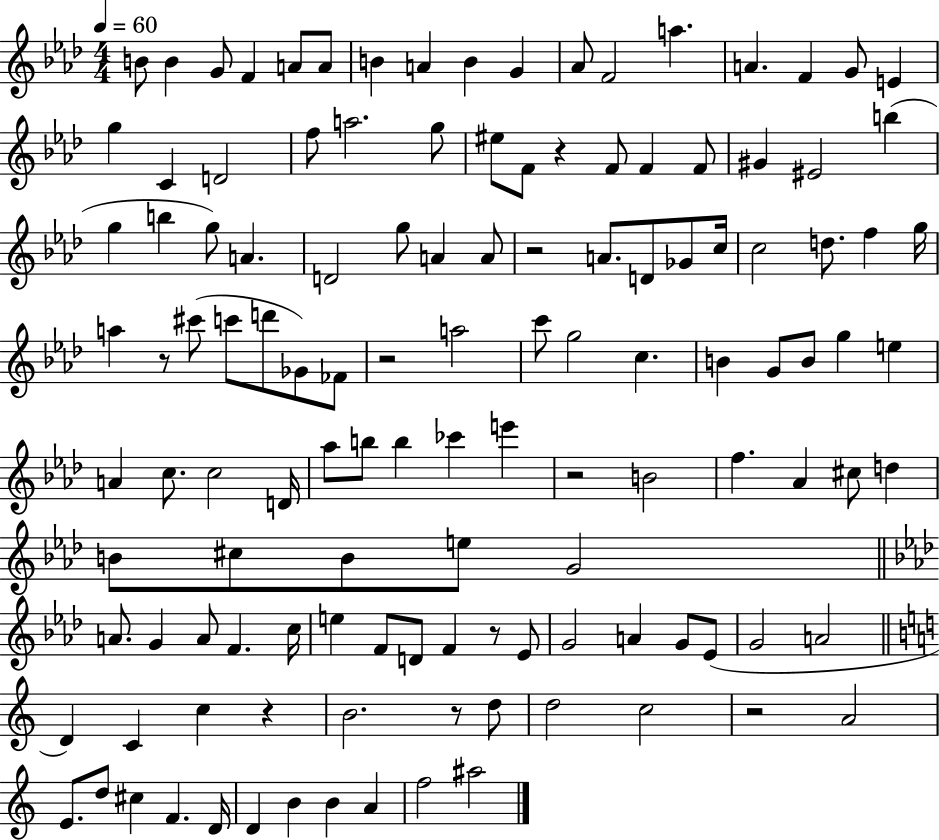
X:1
T:
M:4/4
L:1/8
Q:1/4=60
K:Ab
=B =B2 G F2 =A =A | =B2 =A2 =B2 G2 | A F4 =a3 | =A3 F2 G =E2 |
g2 C2 =D4 | f =a6 g | ^e F z2 F F2 F | ^G2 ^E4 (=b2 |
g2 =b2 g) =A3 | =D4 g =A2 =A | z4 =A3/2 =D _G c/2 | c4 =d3/2 f2 g/2 |
=a2 z (^c' =c' =d' _G) _F | z4 =a4 | c' g4 c3 | =B2 G =B g2 =e2 |
=A2 c3/2 c4 =D/2 | a =b =b2 _c'2 =e'2 | z4 =B4 | f3 A2 ^c =d2 |
=B ^c =B =e G4 ||
K:Fm
=A3/2 G2 =A F3 c/2 | =e2 F =D F2 z _E | G4 =A2 G (E | G4 =A4 ||
K:C
D2) C2 c2 z2 | B6 z d | d4 c4 | z4 A4 |
E3/2 d ^c2 F3 D/2 | D2 B2 B2 A2 | f4 ^a4 |]